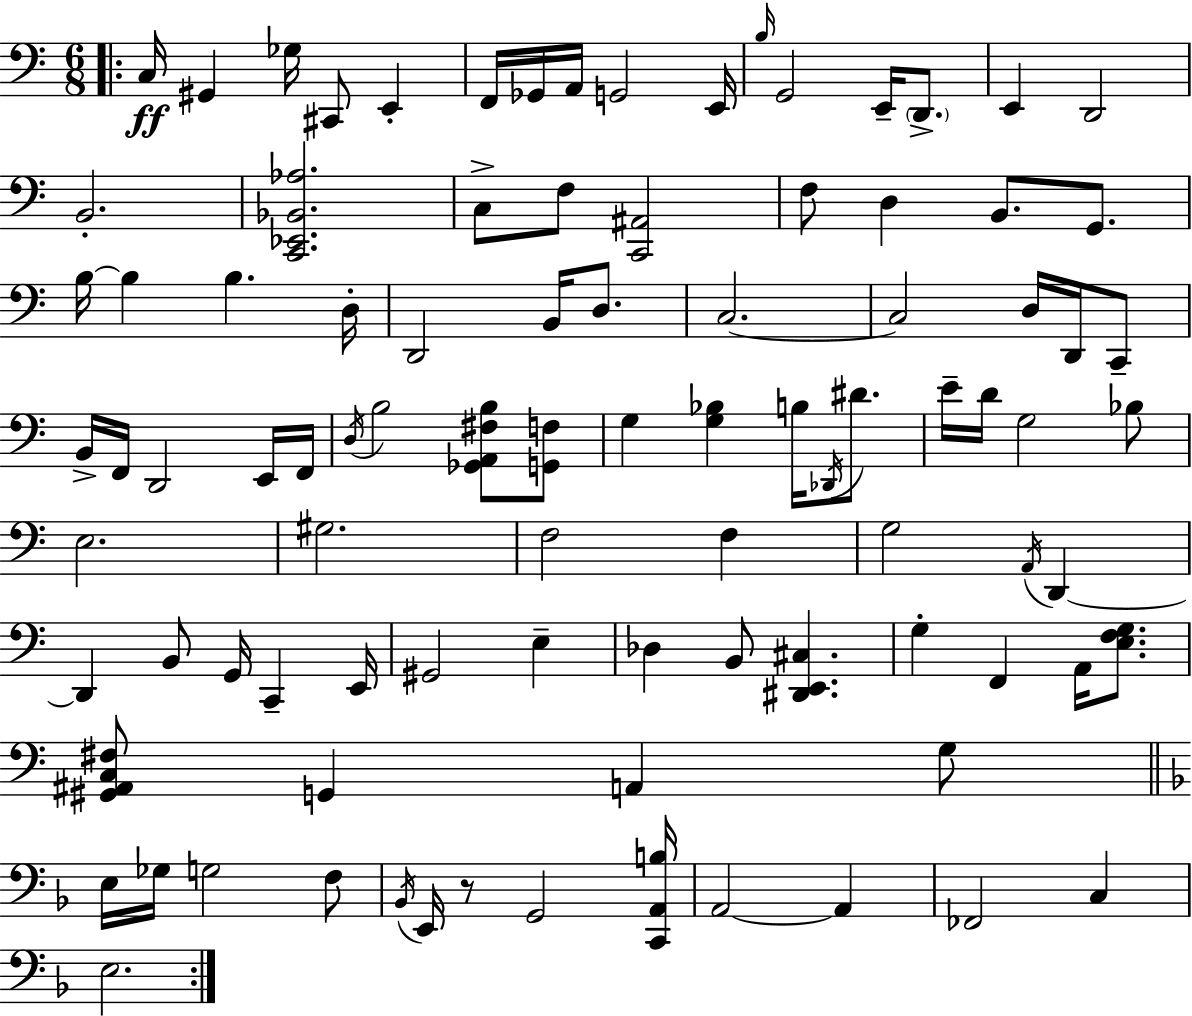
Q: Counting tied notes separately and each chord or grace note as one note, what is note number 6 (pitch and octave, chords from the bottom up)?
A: F2